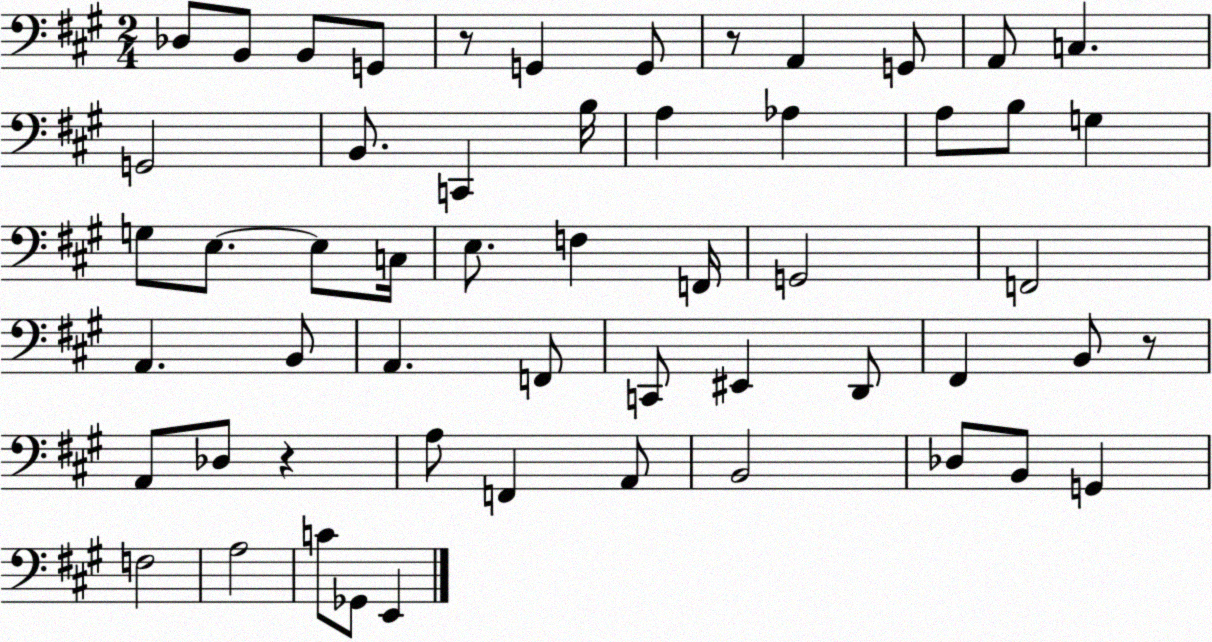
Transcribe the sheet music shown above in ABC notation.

X:1
T:
M:2/4
L:1/8
K:A clef=bass
_D, B,, B,, =G,, | z =G,,2 =G,, | z A,,2 =G,, | A,, =C,3 |
=G,,4 | B,,3/2 =C,,2 B,/2 | A,2 _A,2 | A, B, =G,2 |
=G, E,3/2- E, =C,/2 | E,3/2 =F,2 =F,,/2 | =G,,4 | =F,,4 |
A,,3 B,, | A,,3 =F,, | =C,, ^E,,2 D,, | F,,2 B,, z |
A,, _D, z2 | A, =F,,2 A,, | B,,4 | _D, B,, =G,,2 |
=F,4 | A,4 | =C _G,, E,,2 |]